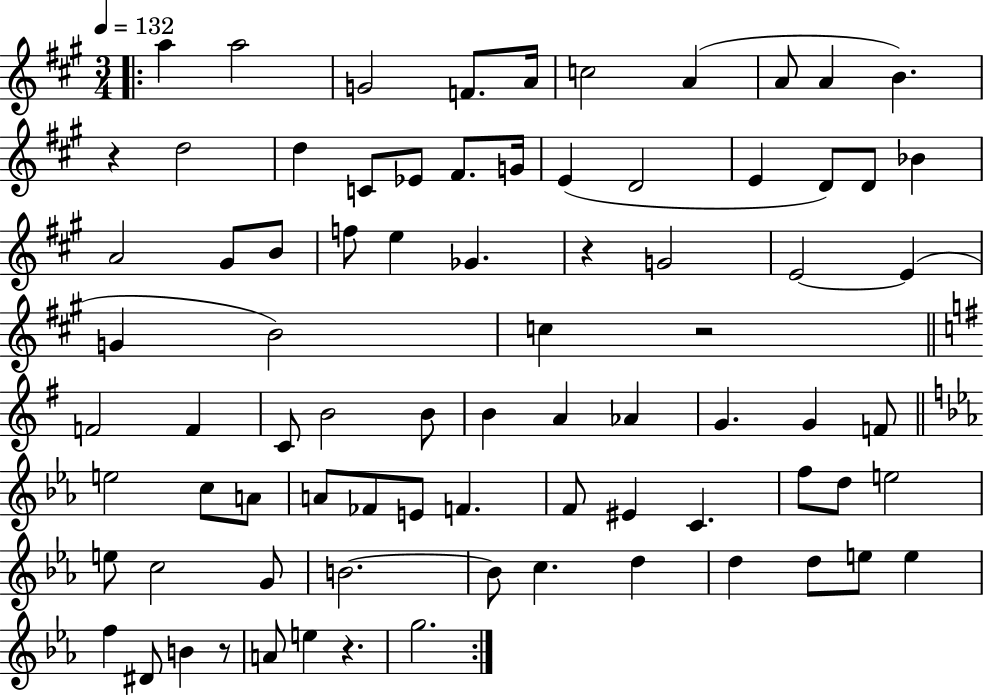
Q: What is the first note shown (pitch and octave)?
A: A5